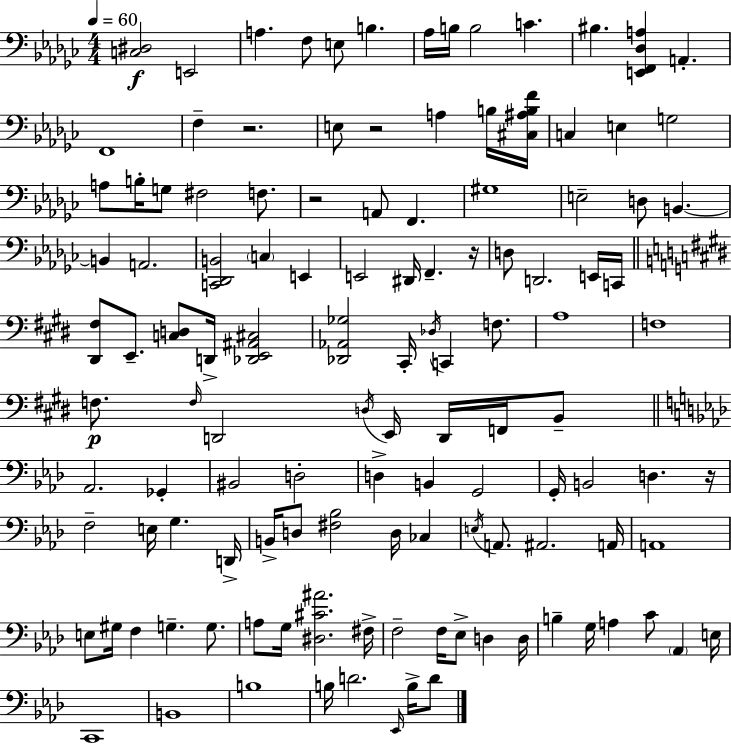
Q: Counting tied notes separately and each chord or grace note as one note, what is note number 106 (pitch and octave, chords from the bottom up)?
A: A3